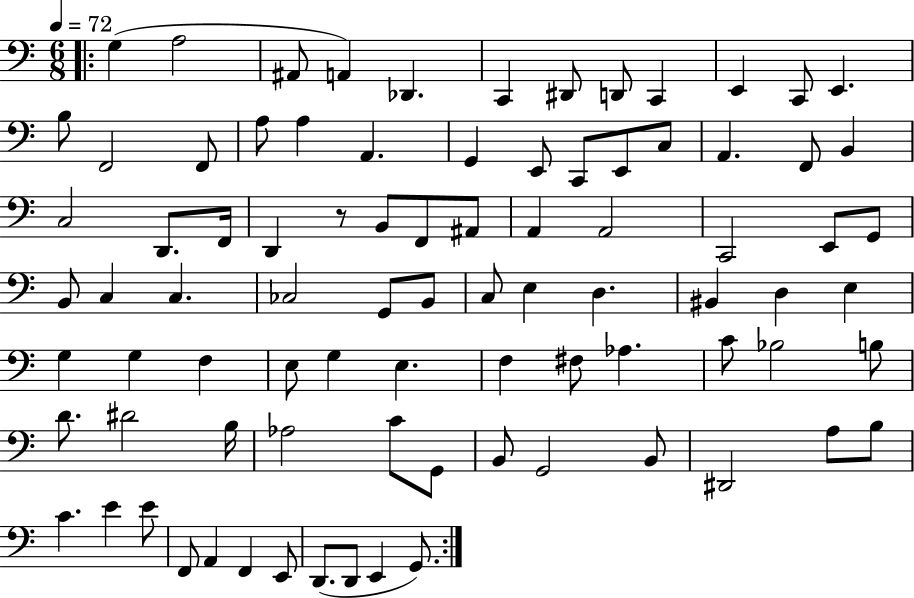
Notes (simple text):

G3/q A3/h A#2/e A2/q Db2/q. C2/q D#2/e D2/e C2/q E2/q C2/e E2/q. B3/e F2/h F2/e A3/e A3/q A2/q. G2/q E2/e C2/e E2/e C3/e A2/q. F2/e B2/q C3/h D2/e. F2/s D2/q R/e B2/e F2/e A#2/e A2/q A2/h C2/h E2/e G2/e B2/e C3/q C3/q. Cb3/h G2/e B2/e C3/e E3/q D3/q. B#2/q D3/q E3/q G3/q G3/q F3/q E3/e G3/q E3/q. F3/q F#3/e Ab3/q. C4/e Bb3/h B3/e D4/e. D#4/h B3/s Ab3/h C4/e G2/e B2/e G2/h B2/e D#2/h A3/e B3/e C4/q. E4/q E4/e F2/e A2/q F2/q E2/e D2/e. D2/e E2/q G2/e.